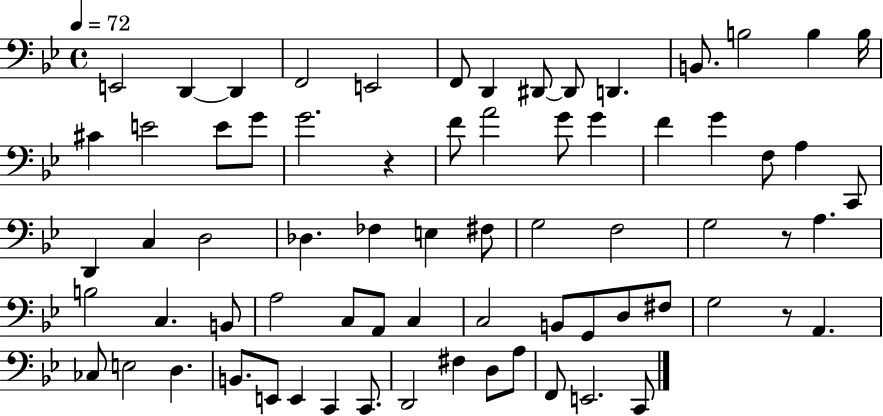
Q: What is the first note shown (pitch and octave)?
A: E2